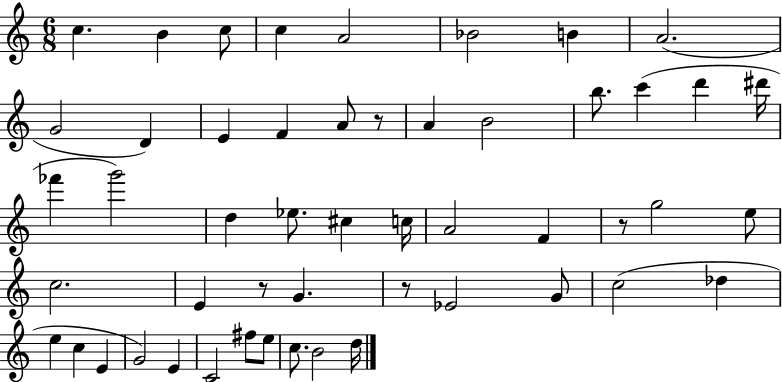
X:1
T:
M:6/8
L:1/8
K:C
c3 B2 c | c2 A4 | _B4 =B2 | (A6 |
G4 D2) | E2 F2 A z | A2 B4 | b3/2 (c'2 d'2 ^d'/2 |
_f'2 g'4) | d2 _e3/2 ^c2 =c/2 | A4 F2 | z g4 e |
c6 | E2 z G3 | z _E4 G | (c4 _d2 |
e2 c2 E2 | G4) E2 | C4 ^f e | c3/2 B4 d/2 |]